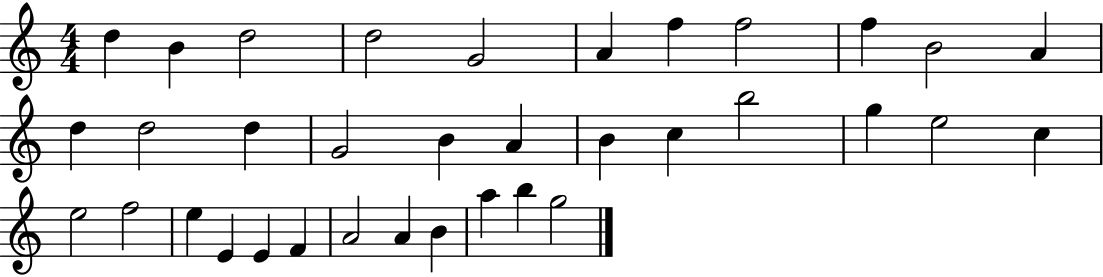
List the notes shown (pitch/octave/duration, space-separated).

D5/q B4/q D5/h D5/h G4/h A4/q F5/q F5/h F5/q B4/h A4/q D5/q D5/h D5/q G4/h B4/q A4/q B4/q C5/q B5/h G5/q E5/h C5/q E5/h F5/h E5/q E4/q E4/q F4/q A4/h A4/q B4/q A5/q B5/q G5/h